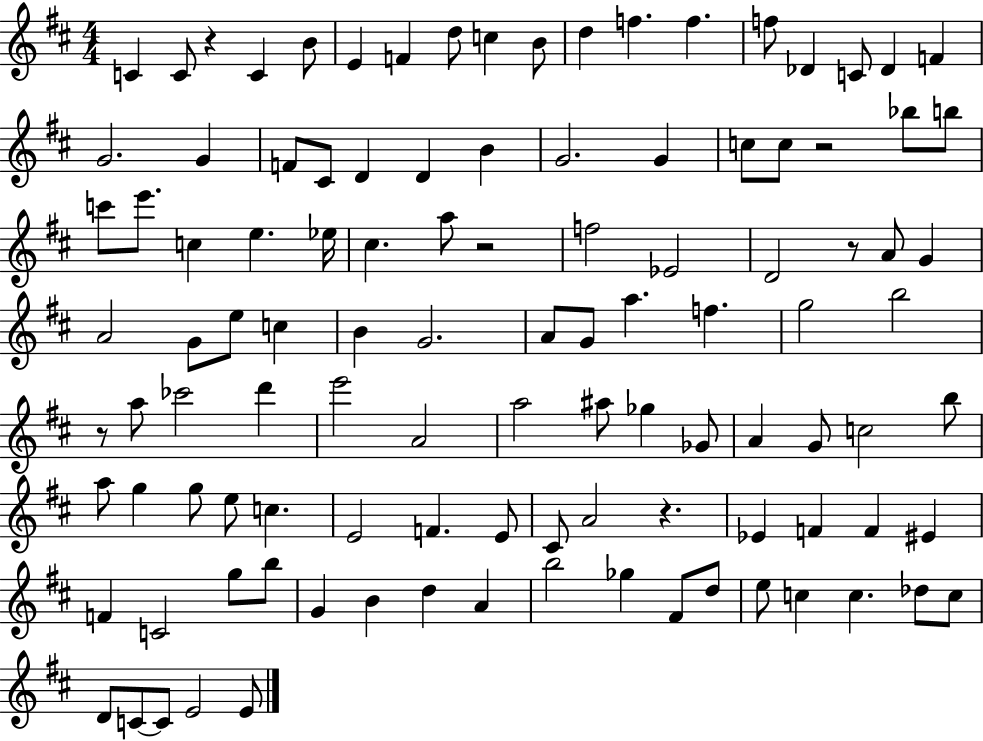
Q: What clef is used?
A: treble